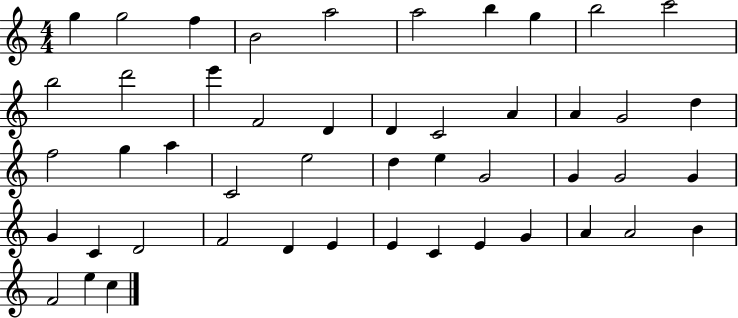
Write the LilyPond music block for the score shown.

{
  \clef treble
  \numericTimeSignature
  \time 4/4
  \key c \major
  g''4 g''2 f''4 | b'2 a''2 | a''2 b''4 g''4 | b''2 c'''2 | \break b''2 d'''2 | e'''4 f'2 d'4 | d'4 c'2 a'4 | a'4 g'2 d''4 | \break f''2 g''4 a''4 | c'2 e''2 | d''4 e''4 g'2 | g'4 g'2 g'4 | \break g'4 c'4 d'2 | f'2 d'4 e'4 | e'4 c'4 e'4 g'4 | a'4 a'2 b'4 | \break f'2 e''4 c''4 | \bar "|."
}